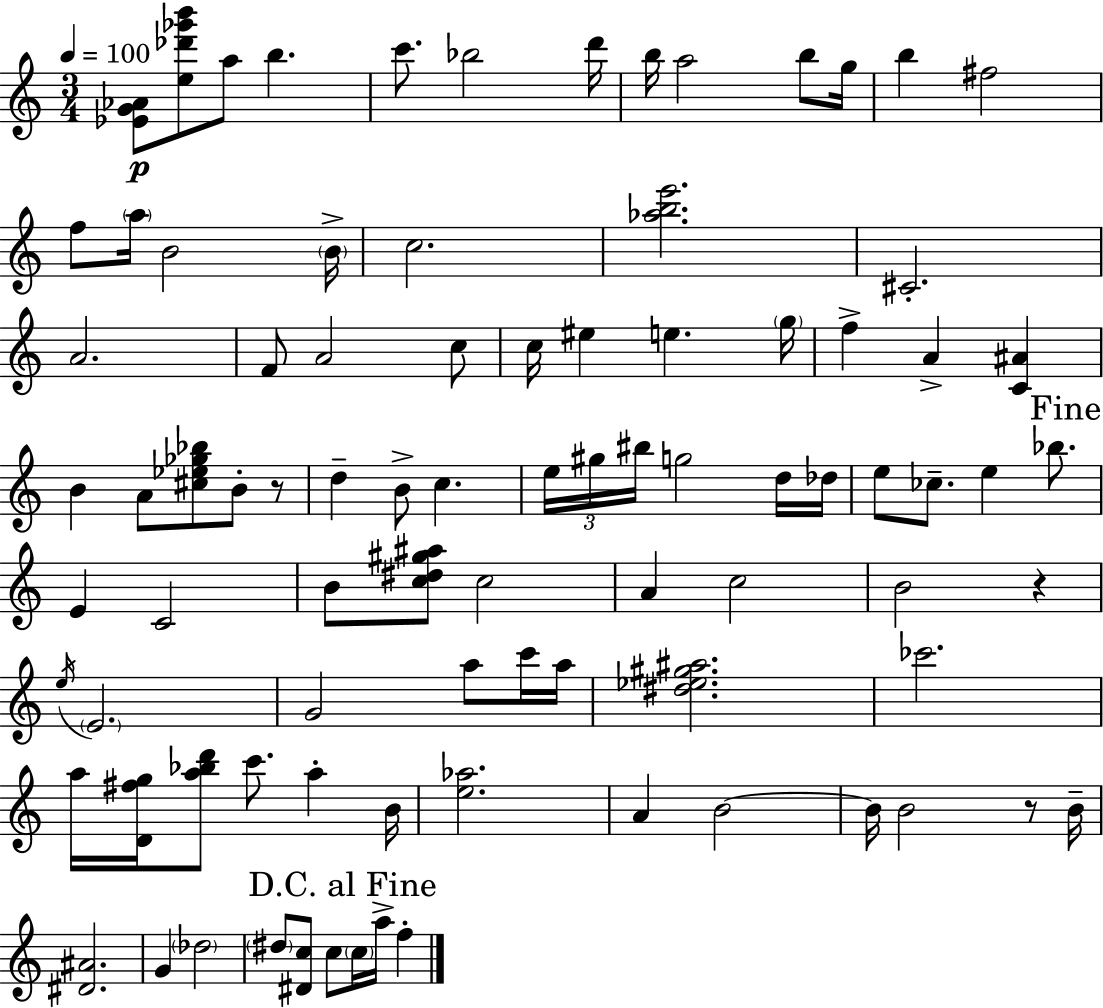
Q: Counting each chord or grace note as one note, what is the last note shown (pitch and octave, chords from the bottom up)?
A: F5